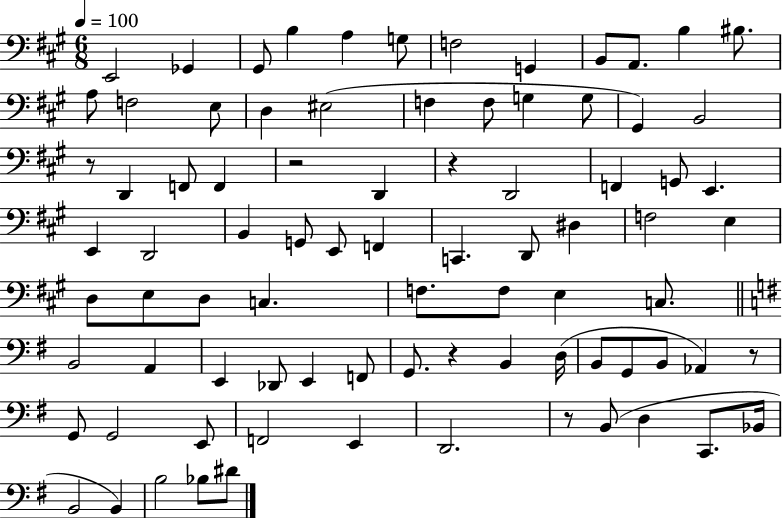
{
  \clef bass
  \numericTimeSignature
  \time 6/8
  \key a \major
  \tempo 4 = 100
  e,2 ges,4 | gis,8 b4 a4 g8 | f2 g,4 | b,8 a,8. b4 bis8. | \break a8 f2 e8 | d4 eis2( | f4 f8 g4 g8 | gis,4) b,2 | \break r8 d,4 f,8 f,4 | r2 d,4 | r4 d,2 | f,4 g,8 e,4. | \break e,4 d,2 | b,4 g,8 e,8 f,4 | c,4. d,8 dis4 | f2 e4 | \break d8 e8 d8 c4. | f8. f8 e4 c8. | \bar "||" \break \key g \major b,2 a,4 | e,4 des,8 e,4 f,8 | g,8. r4 b,4 d16( | b,8 g,8 b,8 aes,4) r8 | \break g,8 g,2 e,8 | f,2 e,4 | d,2. | r8 b,8( d4 c,8. bes,16 | \break b,2 b,4) | b2 bes8 dis'8 | \bar "|."
}